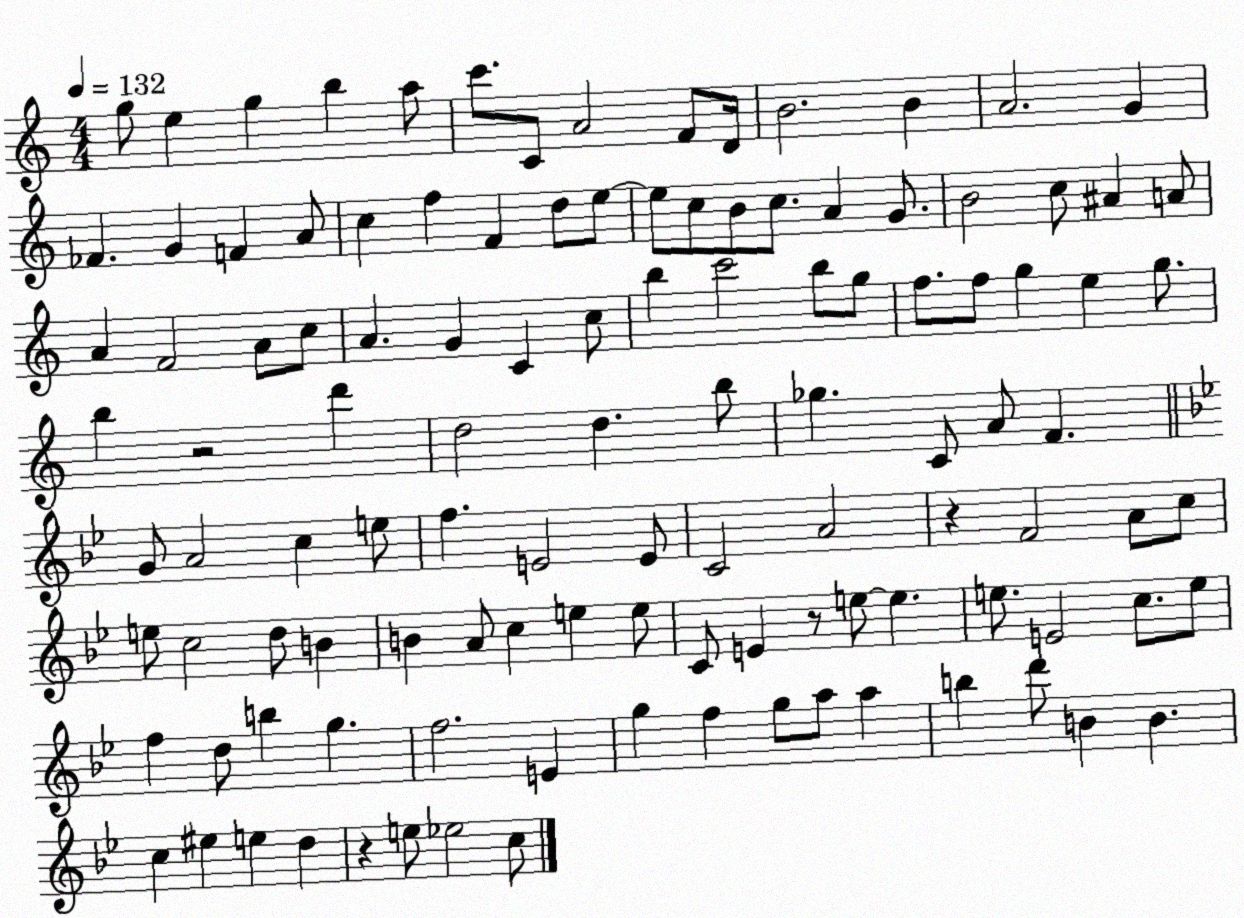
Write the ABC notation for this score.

X:1
T:
M:4/4
L:1/8
Q:1/4=132
K:C
g e2 g2 b2 a | c'3/2 C A4 F D/2 | B6 B2 | A6 G2 |
_F3 G2 =F2 A | c2 f2 F2 d e- | e c B c3/2 A2 G3/2 | B4 c ^A2 =A |
A2 F4 A c | A3 G2 C2 c | b2 c'4 b g | f3/2 f g2 e2 g3/2 |
b2 z4 d'2 | d4 d3 b | _g3 C A F3 ||
K:Bb
G A4 c2 =e | f3 =E4 =E | C4 A4 | z2 F4 A c |
=e c4 d =B2 | =B2 A c2 =e2 =e | C =E2 z =e- =e3 | =e3/2 =E4 c3/2 =e |
f2 d =b2 g3 | f6 =E2 | g2 f2 g a a2 | =b2 d' =B2 =B3 |
c2 ^e2 =e2 d2 | z2 =e _e4 c |]